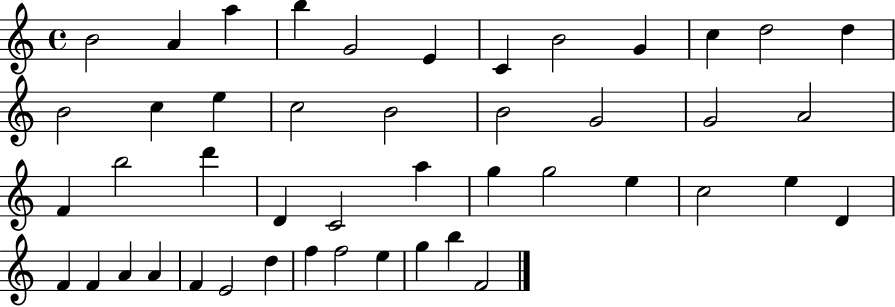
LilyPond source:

{
  \clef treble
  \time 4/4
  \defaultTimeSignature
  \key c \major
  b'2 a'4 a''4 | b''4 g'2 e'4 | c'4 b'2 g'4 | c''4 d''2 d''4 | \break b'2 c''4 e''4 | c''2 b'2 | b'2 g'2 | g'2 a'2 | \break f'4 b''2 d'''4 | d'4 c'2 a''4 | g''4 g''2 e''4 | c''2 e''4 d'4 | \break f'4 f'4 a'4 a'4 | f'4 e'2 d''4 | f''4 f''2 e''4 | g''4 b''4 f'2 | \break \bar "|."
}